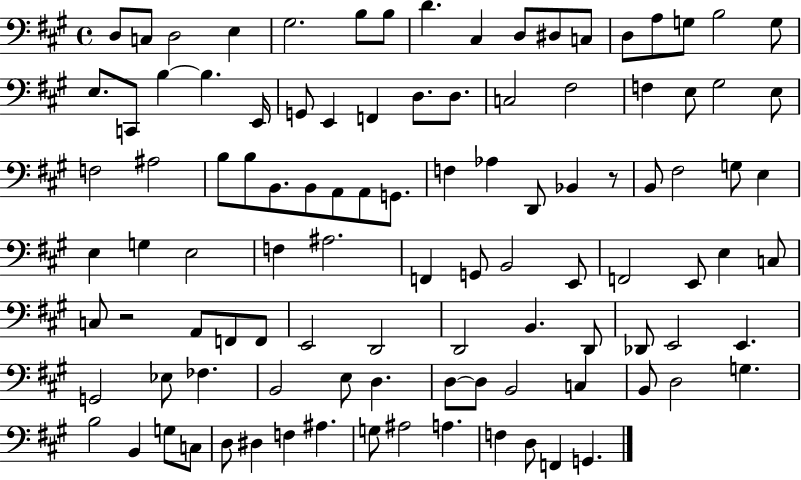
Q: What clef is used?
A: bass